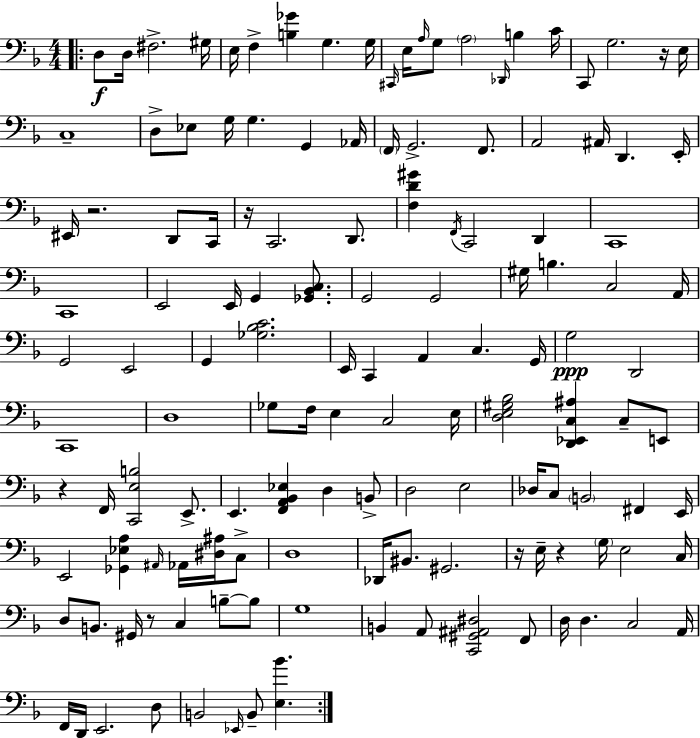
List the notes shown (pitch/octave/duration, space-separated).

D3/e D3/s F#3/h. G#3/s E3/s F3/q [B3,Gb4]/q G3/q. G3/s {C#2/s} E3/s {A3/s} G3/e A3/h {Db2/s} B3/q C4/s C2/e G3/h. R/s E3/s C3/w D3/e Eb3/e G3/s G3/q. G2/q Ab2/s F2/s G2/h. F2/e. A2/h A#2/s D2/q. E2/s E#2/s R/h. D2/e C2/s R/s C2/h. D2/e. [F3,D4,G#4]/q {F2/s} C2/h D2/q C2/w C2/w E2/h E2/s G2/q [Gb2,Bb2,C3]/e. G2/h G2/h G#3/s B3/q. C3/h A2/s G2/h E2/h G2/q [Gb3,Bb3,C4]/h. E2/s C2/q A2/q C3/q. G2/s G3/h D2/h C2/w D3/w Gb3/e F3/s E3/q C3/h E3/s [D3,E3,G#3,Bb3]/h [D2,Eb2,C3,A#3]/q C3/e E2/e R/q F2/s [C2,E3,B3]/h E2/e. E2/q. [F2,A2,Bb2,Eb3]/q D3/q B2/e D3/h E3/h Db3/s C3/e B2/h F#2/q E2/s E2/h [Gb2,Eb3,A3]/q {A#2/s} Ab2/s [D#3,A#3]/s C3/e D3/w Db2/s B#2/e. G#2/h. R/s E3/s R/q G3/s E3/h C3/s D3/e B2/e. G#2/s R/e C3/q B3/e B3/e G3/w B2/q A2/e [C2,G#2,A#2,D#3]/h F2/e D3/s D3/q. C3/h A2/s F2/s D2/s E2/h. D3/e B2/h {Eb2/s} B2/e [E3,Bb4]/q.